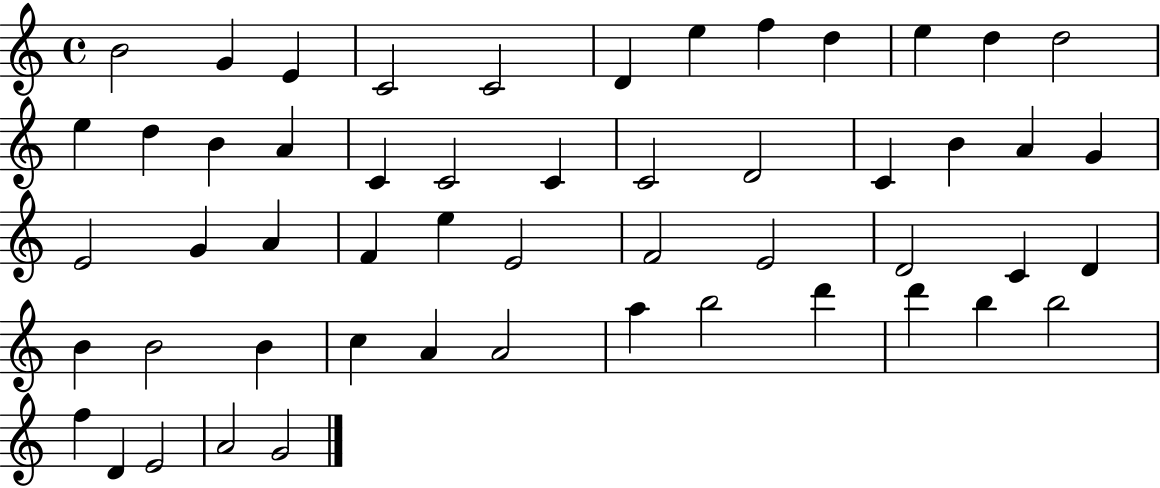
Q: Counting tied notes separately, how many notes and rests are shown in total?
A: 53